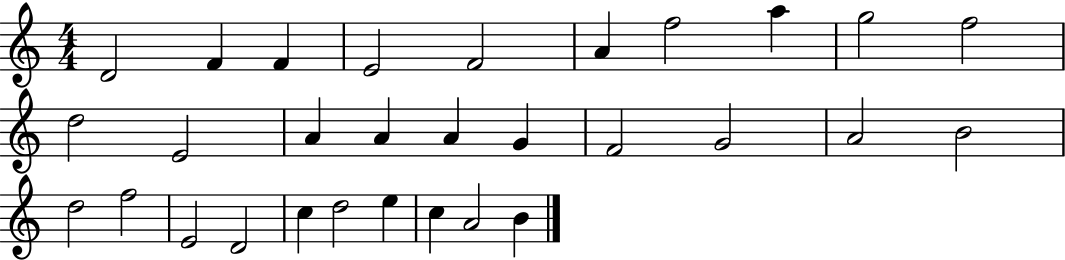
{
  \clef treble
  \numericTimeSignature
  \time 4/4
  \key c \major
  d'2 f'4 f'4 | e'2 f'2 | a'4 f''2 a''4 | g''2 f''2 | \break d''2 e'2 | a'4 a'4 a'4 g'4 | f'2 g'2 | a'2 b'2 | \break d''2 f''2 | e'2 d'2 | c''4 d''2 e''4 | c''4 a'2 b'4 | \break \bar "|."
}